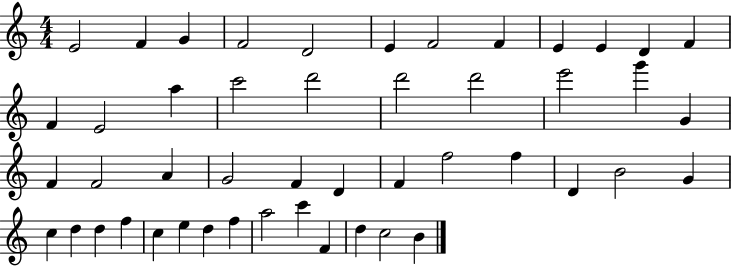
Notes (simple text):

E4/h F4/q G4/q F4/h D4/h E4/q F4/h F4/q E4/q E4/q D4/q F4/q F4/q E4/h A5/q C6/h D6/h D6/h D6/h E6/h G6/q G4/q F4/q F4/h A4/q G4/h F4/q D4/q F4/q F5/h F5/q D4/q B4/h G4/q C5/q D5/q D5/q F5/q C5/q E5/q D5/q F5/q A5/h C6/q F4/q D5/q C5/h B4/q